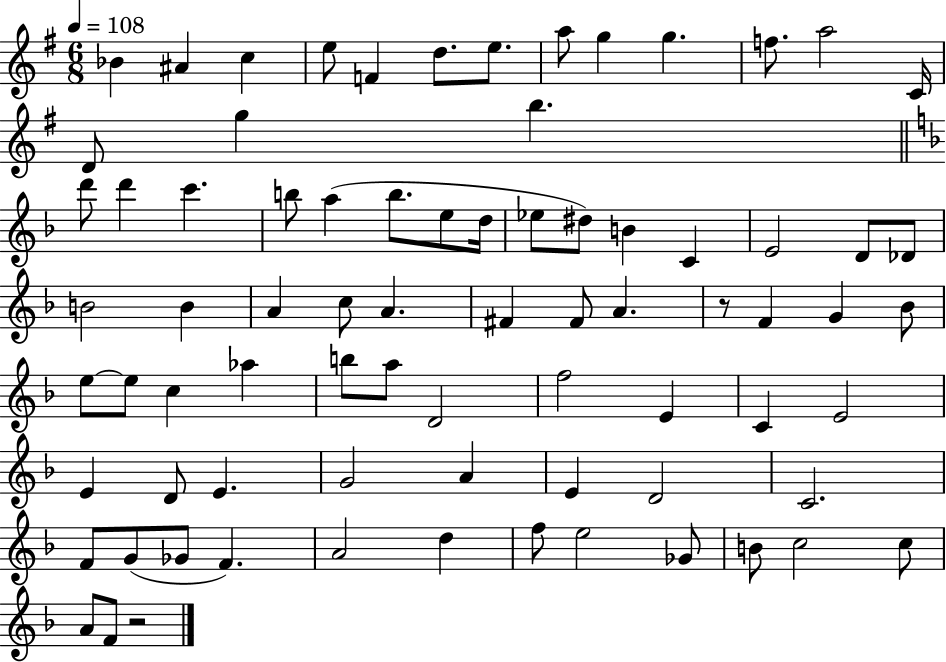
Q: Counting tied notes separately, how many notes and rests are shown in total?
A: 77